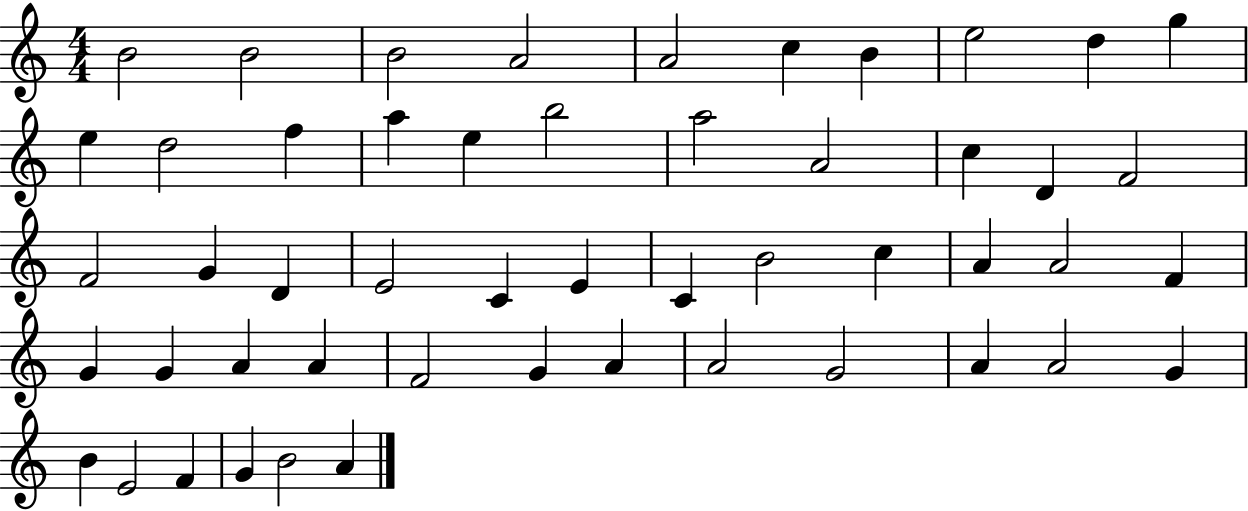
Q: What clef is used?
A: treble